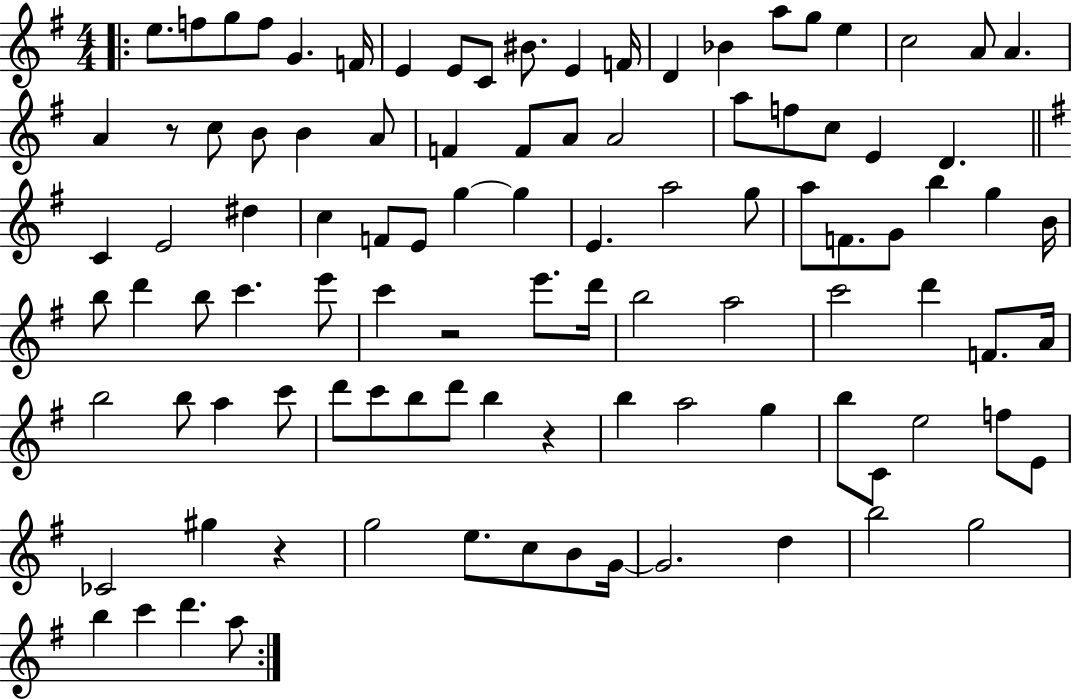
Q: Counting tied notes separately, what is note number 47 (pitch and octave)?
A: F4